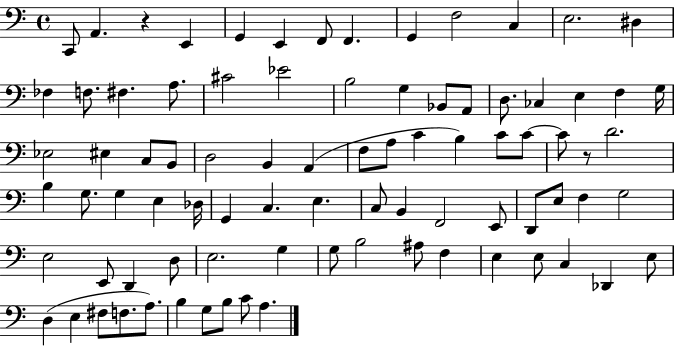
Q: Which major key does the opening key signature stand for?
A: C major